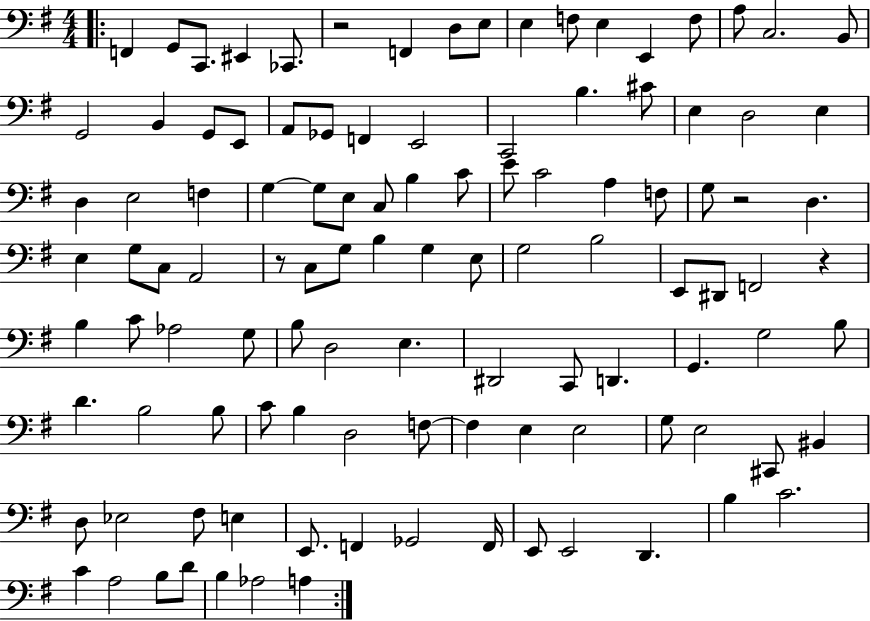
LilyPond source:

{
  \clef bass
  \numericTimeSignature
  \time 4/4
  \key g \major
  \repeat volta 2 { \bar ".|:" f,4 g,8 c,8. eis,4 ces,8. | r2 f,4 d8 e8 | e4 f8 e4 e,4 f8 | a8 c2. b,8 | \break g,2 b,4 g,8 e,8 | a,8 ges,8 f,4 e,2 | c,2 b4. cis'8 | e4 d2 e4 | \break d4 e2 f4 | g4~ g8 e8 c8 b4 c'8 | e'8 c'2 a4 f8 | g8 r2 d4. | \break e4 g8 c8 a,2 | r8 c8 g8 b4 g4 e8 | g2 b2 | e,8 dis,8 f,2 r4 | \break b4 c'8 aes2 g8 | b8 d2 e4. | dis,2 c,8 d,4. | g,4. g2 b8 | \break d'4. b2 b8 | c'8 b4 d2 f8~ | f4 e4 e2 | g8 e2 cis,8 bis,4 | \break d8 ees2 fis8 e4 | e,8. f,4 ges,2 f,16 | e,8 e,2 d,4. | b4 c'2. | \break c'4 a2 b8 d'8 | b4 aes2 a4 | }
}